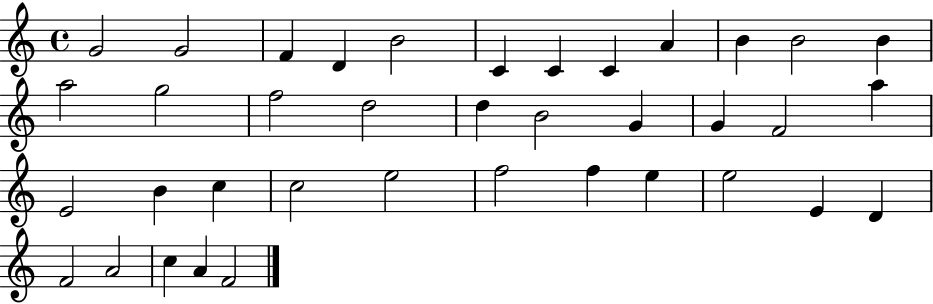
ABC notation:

X:1
T:
M:C
L:1/8
K:C
G4 G4 | F2 D2 B4 | C2 C2 C2 A2 | B2 B4 B2 |
a4 g4 | f4 d4 | d2 B4 G2 | G2 F4 a2 |
E4 B2 c2 | c4 e4 | f4 f2 e2 | e4 E2 D2 |
F4 A4 | c2 A2 F4 |]